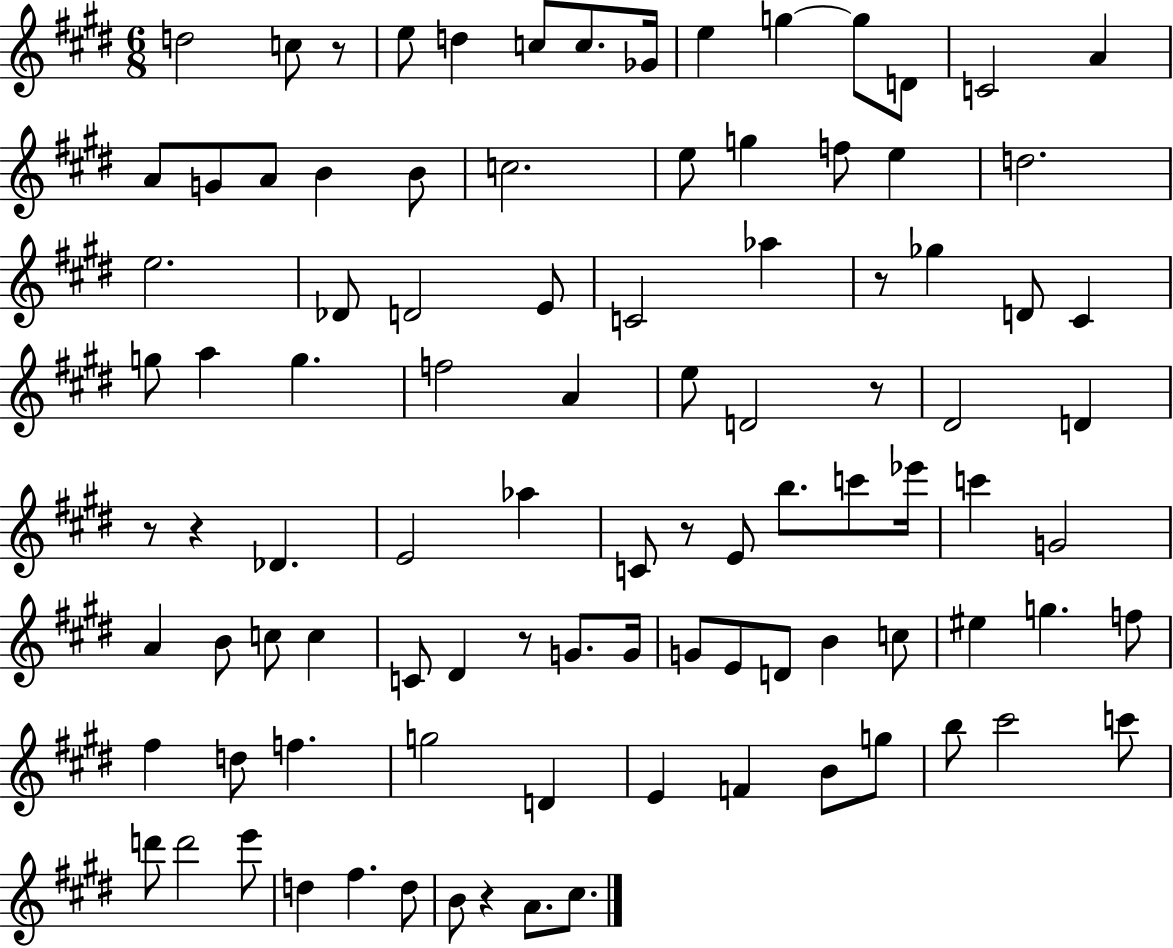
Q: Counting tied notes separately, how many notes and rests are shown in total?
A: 97